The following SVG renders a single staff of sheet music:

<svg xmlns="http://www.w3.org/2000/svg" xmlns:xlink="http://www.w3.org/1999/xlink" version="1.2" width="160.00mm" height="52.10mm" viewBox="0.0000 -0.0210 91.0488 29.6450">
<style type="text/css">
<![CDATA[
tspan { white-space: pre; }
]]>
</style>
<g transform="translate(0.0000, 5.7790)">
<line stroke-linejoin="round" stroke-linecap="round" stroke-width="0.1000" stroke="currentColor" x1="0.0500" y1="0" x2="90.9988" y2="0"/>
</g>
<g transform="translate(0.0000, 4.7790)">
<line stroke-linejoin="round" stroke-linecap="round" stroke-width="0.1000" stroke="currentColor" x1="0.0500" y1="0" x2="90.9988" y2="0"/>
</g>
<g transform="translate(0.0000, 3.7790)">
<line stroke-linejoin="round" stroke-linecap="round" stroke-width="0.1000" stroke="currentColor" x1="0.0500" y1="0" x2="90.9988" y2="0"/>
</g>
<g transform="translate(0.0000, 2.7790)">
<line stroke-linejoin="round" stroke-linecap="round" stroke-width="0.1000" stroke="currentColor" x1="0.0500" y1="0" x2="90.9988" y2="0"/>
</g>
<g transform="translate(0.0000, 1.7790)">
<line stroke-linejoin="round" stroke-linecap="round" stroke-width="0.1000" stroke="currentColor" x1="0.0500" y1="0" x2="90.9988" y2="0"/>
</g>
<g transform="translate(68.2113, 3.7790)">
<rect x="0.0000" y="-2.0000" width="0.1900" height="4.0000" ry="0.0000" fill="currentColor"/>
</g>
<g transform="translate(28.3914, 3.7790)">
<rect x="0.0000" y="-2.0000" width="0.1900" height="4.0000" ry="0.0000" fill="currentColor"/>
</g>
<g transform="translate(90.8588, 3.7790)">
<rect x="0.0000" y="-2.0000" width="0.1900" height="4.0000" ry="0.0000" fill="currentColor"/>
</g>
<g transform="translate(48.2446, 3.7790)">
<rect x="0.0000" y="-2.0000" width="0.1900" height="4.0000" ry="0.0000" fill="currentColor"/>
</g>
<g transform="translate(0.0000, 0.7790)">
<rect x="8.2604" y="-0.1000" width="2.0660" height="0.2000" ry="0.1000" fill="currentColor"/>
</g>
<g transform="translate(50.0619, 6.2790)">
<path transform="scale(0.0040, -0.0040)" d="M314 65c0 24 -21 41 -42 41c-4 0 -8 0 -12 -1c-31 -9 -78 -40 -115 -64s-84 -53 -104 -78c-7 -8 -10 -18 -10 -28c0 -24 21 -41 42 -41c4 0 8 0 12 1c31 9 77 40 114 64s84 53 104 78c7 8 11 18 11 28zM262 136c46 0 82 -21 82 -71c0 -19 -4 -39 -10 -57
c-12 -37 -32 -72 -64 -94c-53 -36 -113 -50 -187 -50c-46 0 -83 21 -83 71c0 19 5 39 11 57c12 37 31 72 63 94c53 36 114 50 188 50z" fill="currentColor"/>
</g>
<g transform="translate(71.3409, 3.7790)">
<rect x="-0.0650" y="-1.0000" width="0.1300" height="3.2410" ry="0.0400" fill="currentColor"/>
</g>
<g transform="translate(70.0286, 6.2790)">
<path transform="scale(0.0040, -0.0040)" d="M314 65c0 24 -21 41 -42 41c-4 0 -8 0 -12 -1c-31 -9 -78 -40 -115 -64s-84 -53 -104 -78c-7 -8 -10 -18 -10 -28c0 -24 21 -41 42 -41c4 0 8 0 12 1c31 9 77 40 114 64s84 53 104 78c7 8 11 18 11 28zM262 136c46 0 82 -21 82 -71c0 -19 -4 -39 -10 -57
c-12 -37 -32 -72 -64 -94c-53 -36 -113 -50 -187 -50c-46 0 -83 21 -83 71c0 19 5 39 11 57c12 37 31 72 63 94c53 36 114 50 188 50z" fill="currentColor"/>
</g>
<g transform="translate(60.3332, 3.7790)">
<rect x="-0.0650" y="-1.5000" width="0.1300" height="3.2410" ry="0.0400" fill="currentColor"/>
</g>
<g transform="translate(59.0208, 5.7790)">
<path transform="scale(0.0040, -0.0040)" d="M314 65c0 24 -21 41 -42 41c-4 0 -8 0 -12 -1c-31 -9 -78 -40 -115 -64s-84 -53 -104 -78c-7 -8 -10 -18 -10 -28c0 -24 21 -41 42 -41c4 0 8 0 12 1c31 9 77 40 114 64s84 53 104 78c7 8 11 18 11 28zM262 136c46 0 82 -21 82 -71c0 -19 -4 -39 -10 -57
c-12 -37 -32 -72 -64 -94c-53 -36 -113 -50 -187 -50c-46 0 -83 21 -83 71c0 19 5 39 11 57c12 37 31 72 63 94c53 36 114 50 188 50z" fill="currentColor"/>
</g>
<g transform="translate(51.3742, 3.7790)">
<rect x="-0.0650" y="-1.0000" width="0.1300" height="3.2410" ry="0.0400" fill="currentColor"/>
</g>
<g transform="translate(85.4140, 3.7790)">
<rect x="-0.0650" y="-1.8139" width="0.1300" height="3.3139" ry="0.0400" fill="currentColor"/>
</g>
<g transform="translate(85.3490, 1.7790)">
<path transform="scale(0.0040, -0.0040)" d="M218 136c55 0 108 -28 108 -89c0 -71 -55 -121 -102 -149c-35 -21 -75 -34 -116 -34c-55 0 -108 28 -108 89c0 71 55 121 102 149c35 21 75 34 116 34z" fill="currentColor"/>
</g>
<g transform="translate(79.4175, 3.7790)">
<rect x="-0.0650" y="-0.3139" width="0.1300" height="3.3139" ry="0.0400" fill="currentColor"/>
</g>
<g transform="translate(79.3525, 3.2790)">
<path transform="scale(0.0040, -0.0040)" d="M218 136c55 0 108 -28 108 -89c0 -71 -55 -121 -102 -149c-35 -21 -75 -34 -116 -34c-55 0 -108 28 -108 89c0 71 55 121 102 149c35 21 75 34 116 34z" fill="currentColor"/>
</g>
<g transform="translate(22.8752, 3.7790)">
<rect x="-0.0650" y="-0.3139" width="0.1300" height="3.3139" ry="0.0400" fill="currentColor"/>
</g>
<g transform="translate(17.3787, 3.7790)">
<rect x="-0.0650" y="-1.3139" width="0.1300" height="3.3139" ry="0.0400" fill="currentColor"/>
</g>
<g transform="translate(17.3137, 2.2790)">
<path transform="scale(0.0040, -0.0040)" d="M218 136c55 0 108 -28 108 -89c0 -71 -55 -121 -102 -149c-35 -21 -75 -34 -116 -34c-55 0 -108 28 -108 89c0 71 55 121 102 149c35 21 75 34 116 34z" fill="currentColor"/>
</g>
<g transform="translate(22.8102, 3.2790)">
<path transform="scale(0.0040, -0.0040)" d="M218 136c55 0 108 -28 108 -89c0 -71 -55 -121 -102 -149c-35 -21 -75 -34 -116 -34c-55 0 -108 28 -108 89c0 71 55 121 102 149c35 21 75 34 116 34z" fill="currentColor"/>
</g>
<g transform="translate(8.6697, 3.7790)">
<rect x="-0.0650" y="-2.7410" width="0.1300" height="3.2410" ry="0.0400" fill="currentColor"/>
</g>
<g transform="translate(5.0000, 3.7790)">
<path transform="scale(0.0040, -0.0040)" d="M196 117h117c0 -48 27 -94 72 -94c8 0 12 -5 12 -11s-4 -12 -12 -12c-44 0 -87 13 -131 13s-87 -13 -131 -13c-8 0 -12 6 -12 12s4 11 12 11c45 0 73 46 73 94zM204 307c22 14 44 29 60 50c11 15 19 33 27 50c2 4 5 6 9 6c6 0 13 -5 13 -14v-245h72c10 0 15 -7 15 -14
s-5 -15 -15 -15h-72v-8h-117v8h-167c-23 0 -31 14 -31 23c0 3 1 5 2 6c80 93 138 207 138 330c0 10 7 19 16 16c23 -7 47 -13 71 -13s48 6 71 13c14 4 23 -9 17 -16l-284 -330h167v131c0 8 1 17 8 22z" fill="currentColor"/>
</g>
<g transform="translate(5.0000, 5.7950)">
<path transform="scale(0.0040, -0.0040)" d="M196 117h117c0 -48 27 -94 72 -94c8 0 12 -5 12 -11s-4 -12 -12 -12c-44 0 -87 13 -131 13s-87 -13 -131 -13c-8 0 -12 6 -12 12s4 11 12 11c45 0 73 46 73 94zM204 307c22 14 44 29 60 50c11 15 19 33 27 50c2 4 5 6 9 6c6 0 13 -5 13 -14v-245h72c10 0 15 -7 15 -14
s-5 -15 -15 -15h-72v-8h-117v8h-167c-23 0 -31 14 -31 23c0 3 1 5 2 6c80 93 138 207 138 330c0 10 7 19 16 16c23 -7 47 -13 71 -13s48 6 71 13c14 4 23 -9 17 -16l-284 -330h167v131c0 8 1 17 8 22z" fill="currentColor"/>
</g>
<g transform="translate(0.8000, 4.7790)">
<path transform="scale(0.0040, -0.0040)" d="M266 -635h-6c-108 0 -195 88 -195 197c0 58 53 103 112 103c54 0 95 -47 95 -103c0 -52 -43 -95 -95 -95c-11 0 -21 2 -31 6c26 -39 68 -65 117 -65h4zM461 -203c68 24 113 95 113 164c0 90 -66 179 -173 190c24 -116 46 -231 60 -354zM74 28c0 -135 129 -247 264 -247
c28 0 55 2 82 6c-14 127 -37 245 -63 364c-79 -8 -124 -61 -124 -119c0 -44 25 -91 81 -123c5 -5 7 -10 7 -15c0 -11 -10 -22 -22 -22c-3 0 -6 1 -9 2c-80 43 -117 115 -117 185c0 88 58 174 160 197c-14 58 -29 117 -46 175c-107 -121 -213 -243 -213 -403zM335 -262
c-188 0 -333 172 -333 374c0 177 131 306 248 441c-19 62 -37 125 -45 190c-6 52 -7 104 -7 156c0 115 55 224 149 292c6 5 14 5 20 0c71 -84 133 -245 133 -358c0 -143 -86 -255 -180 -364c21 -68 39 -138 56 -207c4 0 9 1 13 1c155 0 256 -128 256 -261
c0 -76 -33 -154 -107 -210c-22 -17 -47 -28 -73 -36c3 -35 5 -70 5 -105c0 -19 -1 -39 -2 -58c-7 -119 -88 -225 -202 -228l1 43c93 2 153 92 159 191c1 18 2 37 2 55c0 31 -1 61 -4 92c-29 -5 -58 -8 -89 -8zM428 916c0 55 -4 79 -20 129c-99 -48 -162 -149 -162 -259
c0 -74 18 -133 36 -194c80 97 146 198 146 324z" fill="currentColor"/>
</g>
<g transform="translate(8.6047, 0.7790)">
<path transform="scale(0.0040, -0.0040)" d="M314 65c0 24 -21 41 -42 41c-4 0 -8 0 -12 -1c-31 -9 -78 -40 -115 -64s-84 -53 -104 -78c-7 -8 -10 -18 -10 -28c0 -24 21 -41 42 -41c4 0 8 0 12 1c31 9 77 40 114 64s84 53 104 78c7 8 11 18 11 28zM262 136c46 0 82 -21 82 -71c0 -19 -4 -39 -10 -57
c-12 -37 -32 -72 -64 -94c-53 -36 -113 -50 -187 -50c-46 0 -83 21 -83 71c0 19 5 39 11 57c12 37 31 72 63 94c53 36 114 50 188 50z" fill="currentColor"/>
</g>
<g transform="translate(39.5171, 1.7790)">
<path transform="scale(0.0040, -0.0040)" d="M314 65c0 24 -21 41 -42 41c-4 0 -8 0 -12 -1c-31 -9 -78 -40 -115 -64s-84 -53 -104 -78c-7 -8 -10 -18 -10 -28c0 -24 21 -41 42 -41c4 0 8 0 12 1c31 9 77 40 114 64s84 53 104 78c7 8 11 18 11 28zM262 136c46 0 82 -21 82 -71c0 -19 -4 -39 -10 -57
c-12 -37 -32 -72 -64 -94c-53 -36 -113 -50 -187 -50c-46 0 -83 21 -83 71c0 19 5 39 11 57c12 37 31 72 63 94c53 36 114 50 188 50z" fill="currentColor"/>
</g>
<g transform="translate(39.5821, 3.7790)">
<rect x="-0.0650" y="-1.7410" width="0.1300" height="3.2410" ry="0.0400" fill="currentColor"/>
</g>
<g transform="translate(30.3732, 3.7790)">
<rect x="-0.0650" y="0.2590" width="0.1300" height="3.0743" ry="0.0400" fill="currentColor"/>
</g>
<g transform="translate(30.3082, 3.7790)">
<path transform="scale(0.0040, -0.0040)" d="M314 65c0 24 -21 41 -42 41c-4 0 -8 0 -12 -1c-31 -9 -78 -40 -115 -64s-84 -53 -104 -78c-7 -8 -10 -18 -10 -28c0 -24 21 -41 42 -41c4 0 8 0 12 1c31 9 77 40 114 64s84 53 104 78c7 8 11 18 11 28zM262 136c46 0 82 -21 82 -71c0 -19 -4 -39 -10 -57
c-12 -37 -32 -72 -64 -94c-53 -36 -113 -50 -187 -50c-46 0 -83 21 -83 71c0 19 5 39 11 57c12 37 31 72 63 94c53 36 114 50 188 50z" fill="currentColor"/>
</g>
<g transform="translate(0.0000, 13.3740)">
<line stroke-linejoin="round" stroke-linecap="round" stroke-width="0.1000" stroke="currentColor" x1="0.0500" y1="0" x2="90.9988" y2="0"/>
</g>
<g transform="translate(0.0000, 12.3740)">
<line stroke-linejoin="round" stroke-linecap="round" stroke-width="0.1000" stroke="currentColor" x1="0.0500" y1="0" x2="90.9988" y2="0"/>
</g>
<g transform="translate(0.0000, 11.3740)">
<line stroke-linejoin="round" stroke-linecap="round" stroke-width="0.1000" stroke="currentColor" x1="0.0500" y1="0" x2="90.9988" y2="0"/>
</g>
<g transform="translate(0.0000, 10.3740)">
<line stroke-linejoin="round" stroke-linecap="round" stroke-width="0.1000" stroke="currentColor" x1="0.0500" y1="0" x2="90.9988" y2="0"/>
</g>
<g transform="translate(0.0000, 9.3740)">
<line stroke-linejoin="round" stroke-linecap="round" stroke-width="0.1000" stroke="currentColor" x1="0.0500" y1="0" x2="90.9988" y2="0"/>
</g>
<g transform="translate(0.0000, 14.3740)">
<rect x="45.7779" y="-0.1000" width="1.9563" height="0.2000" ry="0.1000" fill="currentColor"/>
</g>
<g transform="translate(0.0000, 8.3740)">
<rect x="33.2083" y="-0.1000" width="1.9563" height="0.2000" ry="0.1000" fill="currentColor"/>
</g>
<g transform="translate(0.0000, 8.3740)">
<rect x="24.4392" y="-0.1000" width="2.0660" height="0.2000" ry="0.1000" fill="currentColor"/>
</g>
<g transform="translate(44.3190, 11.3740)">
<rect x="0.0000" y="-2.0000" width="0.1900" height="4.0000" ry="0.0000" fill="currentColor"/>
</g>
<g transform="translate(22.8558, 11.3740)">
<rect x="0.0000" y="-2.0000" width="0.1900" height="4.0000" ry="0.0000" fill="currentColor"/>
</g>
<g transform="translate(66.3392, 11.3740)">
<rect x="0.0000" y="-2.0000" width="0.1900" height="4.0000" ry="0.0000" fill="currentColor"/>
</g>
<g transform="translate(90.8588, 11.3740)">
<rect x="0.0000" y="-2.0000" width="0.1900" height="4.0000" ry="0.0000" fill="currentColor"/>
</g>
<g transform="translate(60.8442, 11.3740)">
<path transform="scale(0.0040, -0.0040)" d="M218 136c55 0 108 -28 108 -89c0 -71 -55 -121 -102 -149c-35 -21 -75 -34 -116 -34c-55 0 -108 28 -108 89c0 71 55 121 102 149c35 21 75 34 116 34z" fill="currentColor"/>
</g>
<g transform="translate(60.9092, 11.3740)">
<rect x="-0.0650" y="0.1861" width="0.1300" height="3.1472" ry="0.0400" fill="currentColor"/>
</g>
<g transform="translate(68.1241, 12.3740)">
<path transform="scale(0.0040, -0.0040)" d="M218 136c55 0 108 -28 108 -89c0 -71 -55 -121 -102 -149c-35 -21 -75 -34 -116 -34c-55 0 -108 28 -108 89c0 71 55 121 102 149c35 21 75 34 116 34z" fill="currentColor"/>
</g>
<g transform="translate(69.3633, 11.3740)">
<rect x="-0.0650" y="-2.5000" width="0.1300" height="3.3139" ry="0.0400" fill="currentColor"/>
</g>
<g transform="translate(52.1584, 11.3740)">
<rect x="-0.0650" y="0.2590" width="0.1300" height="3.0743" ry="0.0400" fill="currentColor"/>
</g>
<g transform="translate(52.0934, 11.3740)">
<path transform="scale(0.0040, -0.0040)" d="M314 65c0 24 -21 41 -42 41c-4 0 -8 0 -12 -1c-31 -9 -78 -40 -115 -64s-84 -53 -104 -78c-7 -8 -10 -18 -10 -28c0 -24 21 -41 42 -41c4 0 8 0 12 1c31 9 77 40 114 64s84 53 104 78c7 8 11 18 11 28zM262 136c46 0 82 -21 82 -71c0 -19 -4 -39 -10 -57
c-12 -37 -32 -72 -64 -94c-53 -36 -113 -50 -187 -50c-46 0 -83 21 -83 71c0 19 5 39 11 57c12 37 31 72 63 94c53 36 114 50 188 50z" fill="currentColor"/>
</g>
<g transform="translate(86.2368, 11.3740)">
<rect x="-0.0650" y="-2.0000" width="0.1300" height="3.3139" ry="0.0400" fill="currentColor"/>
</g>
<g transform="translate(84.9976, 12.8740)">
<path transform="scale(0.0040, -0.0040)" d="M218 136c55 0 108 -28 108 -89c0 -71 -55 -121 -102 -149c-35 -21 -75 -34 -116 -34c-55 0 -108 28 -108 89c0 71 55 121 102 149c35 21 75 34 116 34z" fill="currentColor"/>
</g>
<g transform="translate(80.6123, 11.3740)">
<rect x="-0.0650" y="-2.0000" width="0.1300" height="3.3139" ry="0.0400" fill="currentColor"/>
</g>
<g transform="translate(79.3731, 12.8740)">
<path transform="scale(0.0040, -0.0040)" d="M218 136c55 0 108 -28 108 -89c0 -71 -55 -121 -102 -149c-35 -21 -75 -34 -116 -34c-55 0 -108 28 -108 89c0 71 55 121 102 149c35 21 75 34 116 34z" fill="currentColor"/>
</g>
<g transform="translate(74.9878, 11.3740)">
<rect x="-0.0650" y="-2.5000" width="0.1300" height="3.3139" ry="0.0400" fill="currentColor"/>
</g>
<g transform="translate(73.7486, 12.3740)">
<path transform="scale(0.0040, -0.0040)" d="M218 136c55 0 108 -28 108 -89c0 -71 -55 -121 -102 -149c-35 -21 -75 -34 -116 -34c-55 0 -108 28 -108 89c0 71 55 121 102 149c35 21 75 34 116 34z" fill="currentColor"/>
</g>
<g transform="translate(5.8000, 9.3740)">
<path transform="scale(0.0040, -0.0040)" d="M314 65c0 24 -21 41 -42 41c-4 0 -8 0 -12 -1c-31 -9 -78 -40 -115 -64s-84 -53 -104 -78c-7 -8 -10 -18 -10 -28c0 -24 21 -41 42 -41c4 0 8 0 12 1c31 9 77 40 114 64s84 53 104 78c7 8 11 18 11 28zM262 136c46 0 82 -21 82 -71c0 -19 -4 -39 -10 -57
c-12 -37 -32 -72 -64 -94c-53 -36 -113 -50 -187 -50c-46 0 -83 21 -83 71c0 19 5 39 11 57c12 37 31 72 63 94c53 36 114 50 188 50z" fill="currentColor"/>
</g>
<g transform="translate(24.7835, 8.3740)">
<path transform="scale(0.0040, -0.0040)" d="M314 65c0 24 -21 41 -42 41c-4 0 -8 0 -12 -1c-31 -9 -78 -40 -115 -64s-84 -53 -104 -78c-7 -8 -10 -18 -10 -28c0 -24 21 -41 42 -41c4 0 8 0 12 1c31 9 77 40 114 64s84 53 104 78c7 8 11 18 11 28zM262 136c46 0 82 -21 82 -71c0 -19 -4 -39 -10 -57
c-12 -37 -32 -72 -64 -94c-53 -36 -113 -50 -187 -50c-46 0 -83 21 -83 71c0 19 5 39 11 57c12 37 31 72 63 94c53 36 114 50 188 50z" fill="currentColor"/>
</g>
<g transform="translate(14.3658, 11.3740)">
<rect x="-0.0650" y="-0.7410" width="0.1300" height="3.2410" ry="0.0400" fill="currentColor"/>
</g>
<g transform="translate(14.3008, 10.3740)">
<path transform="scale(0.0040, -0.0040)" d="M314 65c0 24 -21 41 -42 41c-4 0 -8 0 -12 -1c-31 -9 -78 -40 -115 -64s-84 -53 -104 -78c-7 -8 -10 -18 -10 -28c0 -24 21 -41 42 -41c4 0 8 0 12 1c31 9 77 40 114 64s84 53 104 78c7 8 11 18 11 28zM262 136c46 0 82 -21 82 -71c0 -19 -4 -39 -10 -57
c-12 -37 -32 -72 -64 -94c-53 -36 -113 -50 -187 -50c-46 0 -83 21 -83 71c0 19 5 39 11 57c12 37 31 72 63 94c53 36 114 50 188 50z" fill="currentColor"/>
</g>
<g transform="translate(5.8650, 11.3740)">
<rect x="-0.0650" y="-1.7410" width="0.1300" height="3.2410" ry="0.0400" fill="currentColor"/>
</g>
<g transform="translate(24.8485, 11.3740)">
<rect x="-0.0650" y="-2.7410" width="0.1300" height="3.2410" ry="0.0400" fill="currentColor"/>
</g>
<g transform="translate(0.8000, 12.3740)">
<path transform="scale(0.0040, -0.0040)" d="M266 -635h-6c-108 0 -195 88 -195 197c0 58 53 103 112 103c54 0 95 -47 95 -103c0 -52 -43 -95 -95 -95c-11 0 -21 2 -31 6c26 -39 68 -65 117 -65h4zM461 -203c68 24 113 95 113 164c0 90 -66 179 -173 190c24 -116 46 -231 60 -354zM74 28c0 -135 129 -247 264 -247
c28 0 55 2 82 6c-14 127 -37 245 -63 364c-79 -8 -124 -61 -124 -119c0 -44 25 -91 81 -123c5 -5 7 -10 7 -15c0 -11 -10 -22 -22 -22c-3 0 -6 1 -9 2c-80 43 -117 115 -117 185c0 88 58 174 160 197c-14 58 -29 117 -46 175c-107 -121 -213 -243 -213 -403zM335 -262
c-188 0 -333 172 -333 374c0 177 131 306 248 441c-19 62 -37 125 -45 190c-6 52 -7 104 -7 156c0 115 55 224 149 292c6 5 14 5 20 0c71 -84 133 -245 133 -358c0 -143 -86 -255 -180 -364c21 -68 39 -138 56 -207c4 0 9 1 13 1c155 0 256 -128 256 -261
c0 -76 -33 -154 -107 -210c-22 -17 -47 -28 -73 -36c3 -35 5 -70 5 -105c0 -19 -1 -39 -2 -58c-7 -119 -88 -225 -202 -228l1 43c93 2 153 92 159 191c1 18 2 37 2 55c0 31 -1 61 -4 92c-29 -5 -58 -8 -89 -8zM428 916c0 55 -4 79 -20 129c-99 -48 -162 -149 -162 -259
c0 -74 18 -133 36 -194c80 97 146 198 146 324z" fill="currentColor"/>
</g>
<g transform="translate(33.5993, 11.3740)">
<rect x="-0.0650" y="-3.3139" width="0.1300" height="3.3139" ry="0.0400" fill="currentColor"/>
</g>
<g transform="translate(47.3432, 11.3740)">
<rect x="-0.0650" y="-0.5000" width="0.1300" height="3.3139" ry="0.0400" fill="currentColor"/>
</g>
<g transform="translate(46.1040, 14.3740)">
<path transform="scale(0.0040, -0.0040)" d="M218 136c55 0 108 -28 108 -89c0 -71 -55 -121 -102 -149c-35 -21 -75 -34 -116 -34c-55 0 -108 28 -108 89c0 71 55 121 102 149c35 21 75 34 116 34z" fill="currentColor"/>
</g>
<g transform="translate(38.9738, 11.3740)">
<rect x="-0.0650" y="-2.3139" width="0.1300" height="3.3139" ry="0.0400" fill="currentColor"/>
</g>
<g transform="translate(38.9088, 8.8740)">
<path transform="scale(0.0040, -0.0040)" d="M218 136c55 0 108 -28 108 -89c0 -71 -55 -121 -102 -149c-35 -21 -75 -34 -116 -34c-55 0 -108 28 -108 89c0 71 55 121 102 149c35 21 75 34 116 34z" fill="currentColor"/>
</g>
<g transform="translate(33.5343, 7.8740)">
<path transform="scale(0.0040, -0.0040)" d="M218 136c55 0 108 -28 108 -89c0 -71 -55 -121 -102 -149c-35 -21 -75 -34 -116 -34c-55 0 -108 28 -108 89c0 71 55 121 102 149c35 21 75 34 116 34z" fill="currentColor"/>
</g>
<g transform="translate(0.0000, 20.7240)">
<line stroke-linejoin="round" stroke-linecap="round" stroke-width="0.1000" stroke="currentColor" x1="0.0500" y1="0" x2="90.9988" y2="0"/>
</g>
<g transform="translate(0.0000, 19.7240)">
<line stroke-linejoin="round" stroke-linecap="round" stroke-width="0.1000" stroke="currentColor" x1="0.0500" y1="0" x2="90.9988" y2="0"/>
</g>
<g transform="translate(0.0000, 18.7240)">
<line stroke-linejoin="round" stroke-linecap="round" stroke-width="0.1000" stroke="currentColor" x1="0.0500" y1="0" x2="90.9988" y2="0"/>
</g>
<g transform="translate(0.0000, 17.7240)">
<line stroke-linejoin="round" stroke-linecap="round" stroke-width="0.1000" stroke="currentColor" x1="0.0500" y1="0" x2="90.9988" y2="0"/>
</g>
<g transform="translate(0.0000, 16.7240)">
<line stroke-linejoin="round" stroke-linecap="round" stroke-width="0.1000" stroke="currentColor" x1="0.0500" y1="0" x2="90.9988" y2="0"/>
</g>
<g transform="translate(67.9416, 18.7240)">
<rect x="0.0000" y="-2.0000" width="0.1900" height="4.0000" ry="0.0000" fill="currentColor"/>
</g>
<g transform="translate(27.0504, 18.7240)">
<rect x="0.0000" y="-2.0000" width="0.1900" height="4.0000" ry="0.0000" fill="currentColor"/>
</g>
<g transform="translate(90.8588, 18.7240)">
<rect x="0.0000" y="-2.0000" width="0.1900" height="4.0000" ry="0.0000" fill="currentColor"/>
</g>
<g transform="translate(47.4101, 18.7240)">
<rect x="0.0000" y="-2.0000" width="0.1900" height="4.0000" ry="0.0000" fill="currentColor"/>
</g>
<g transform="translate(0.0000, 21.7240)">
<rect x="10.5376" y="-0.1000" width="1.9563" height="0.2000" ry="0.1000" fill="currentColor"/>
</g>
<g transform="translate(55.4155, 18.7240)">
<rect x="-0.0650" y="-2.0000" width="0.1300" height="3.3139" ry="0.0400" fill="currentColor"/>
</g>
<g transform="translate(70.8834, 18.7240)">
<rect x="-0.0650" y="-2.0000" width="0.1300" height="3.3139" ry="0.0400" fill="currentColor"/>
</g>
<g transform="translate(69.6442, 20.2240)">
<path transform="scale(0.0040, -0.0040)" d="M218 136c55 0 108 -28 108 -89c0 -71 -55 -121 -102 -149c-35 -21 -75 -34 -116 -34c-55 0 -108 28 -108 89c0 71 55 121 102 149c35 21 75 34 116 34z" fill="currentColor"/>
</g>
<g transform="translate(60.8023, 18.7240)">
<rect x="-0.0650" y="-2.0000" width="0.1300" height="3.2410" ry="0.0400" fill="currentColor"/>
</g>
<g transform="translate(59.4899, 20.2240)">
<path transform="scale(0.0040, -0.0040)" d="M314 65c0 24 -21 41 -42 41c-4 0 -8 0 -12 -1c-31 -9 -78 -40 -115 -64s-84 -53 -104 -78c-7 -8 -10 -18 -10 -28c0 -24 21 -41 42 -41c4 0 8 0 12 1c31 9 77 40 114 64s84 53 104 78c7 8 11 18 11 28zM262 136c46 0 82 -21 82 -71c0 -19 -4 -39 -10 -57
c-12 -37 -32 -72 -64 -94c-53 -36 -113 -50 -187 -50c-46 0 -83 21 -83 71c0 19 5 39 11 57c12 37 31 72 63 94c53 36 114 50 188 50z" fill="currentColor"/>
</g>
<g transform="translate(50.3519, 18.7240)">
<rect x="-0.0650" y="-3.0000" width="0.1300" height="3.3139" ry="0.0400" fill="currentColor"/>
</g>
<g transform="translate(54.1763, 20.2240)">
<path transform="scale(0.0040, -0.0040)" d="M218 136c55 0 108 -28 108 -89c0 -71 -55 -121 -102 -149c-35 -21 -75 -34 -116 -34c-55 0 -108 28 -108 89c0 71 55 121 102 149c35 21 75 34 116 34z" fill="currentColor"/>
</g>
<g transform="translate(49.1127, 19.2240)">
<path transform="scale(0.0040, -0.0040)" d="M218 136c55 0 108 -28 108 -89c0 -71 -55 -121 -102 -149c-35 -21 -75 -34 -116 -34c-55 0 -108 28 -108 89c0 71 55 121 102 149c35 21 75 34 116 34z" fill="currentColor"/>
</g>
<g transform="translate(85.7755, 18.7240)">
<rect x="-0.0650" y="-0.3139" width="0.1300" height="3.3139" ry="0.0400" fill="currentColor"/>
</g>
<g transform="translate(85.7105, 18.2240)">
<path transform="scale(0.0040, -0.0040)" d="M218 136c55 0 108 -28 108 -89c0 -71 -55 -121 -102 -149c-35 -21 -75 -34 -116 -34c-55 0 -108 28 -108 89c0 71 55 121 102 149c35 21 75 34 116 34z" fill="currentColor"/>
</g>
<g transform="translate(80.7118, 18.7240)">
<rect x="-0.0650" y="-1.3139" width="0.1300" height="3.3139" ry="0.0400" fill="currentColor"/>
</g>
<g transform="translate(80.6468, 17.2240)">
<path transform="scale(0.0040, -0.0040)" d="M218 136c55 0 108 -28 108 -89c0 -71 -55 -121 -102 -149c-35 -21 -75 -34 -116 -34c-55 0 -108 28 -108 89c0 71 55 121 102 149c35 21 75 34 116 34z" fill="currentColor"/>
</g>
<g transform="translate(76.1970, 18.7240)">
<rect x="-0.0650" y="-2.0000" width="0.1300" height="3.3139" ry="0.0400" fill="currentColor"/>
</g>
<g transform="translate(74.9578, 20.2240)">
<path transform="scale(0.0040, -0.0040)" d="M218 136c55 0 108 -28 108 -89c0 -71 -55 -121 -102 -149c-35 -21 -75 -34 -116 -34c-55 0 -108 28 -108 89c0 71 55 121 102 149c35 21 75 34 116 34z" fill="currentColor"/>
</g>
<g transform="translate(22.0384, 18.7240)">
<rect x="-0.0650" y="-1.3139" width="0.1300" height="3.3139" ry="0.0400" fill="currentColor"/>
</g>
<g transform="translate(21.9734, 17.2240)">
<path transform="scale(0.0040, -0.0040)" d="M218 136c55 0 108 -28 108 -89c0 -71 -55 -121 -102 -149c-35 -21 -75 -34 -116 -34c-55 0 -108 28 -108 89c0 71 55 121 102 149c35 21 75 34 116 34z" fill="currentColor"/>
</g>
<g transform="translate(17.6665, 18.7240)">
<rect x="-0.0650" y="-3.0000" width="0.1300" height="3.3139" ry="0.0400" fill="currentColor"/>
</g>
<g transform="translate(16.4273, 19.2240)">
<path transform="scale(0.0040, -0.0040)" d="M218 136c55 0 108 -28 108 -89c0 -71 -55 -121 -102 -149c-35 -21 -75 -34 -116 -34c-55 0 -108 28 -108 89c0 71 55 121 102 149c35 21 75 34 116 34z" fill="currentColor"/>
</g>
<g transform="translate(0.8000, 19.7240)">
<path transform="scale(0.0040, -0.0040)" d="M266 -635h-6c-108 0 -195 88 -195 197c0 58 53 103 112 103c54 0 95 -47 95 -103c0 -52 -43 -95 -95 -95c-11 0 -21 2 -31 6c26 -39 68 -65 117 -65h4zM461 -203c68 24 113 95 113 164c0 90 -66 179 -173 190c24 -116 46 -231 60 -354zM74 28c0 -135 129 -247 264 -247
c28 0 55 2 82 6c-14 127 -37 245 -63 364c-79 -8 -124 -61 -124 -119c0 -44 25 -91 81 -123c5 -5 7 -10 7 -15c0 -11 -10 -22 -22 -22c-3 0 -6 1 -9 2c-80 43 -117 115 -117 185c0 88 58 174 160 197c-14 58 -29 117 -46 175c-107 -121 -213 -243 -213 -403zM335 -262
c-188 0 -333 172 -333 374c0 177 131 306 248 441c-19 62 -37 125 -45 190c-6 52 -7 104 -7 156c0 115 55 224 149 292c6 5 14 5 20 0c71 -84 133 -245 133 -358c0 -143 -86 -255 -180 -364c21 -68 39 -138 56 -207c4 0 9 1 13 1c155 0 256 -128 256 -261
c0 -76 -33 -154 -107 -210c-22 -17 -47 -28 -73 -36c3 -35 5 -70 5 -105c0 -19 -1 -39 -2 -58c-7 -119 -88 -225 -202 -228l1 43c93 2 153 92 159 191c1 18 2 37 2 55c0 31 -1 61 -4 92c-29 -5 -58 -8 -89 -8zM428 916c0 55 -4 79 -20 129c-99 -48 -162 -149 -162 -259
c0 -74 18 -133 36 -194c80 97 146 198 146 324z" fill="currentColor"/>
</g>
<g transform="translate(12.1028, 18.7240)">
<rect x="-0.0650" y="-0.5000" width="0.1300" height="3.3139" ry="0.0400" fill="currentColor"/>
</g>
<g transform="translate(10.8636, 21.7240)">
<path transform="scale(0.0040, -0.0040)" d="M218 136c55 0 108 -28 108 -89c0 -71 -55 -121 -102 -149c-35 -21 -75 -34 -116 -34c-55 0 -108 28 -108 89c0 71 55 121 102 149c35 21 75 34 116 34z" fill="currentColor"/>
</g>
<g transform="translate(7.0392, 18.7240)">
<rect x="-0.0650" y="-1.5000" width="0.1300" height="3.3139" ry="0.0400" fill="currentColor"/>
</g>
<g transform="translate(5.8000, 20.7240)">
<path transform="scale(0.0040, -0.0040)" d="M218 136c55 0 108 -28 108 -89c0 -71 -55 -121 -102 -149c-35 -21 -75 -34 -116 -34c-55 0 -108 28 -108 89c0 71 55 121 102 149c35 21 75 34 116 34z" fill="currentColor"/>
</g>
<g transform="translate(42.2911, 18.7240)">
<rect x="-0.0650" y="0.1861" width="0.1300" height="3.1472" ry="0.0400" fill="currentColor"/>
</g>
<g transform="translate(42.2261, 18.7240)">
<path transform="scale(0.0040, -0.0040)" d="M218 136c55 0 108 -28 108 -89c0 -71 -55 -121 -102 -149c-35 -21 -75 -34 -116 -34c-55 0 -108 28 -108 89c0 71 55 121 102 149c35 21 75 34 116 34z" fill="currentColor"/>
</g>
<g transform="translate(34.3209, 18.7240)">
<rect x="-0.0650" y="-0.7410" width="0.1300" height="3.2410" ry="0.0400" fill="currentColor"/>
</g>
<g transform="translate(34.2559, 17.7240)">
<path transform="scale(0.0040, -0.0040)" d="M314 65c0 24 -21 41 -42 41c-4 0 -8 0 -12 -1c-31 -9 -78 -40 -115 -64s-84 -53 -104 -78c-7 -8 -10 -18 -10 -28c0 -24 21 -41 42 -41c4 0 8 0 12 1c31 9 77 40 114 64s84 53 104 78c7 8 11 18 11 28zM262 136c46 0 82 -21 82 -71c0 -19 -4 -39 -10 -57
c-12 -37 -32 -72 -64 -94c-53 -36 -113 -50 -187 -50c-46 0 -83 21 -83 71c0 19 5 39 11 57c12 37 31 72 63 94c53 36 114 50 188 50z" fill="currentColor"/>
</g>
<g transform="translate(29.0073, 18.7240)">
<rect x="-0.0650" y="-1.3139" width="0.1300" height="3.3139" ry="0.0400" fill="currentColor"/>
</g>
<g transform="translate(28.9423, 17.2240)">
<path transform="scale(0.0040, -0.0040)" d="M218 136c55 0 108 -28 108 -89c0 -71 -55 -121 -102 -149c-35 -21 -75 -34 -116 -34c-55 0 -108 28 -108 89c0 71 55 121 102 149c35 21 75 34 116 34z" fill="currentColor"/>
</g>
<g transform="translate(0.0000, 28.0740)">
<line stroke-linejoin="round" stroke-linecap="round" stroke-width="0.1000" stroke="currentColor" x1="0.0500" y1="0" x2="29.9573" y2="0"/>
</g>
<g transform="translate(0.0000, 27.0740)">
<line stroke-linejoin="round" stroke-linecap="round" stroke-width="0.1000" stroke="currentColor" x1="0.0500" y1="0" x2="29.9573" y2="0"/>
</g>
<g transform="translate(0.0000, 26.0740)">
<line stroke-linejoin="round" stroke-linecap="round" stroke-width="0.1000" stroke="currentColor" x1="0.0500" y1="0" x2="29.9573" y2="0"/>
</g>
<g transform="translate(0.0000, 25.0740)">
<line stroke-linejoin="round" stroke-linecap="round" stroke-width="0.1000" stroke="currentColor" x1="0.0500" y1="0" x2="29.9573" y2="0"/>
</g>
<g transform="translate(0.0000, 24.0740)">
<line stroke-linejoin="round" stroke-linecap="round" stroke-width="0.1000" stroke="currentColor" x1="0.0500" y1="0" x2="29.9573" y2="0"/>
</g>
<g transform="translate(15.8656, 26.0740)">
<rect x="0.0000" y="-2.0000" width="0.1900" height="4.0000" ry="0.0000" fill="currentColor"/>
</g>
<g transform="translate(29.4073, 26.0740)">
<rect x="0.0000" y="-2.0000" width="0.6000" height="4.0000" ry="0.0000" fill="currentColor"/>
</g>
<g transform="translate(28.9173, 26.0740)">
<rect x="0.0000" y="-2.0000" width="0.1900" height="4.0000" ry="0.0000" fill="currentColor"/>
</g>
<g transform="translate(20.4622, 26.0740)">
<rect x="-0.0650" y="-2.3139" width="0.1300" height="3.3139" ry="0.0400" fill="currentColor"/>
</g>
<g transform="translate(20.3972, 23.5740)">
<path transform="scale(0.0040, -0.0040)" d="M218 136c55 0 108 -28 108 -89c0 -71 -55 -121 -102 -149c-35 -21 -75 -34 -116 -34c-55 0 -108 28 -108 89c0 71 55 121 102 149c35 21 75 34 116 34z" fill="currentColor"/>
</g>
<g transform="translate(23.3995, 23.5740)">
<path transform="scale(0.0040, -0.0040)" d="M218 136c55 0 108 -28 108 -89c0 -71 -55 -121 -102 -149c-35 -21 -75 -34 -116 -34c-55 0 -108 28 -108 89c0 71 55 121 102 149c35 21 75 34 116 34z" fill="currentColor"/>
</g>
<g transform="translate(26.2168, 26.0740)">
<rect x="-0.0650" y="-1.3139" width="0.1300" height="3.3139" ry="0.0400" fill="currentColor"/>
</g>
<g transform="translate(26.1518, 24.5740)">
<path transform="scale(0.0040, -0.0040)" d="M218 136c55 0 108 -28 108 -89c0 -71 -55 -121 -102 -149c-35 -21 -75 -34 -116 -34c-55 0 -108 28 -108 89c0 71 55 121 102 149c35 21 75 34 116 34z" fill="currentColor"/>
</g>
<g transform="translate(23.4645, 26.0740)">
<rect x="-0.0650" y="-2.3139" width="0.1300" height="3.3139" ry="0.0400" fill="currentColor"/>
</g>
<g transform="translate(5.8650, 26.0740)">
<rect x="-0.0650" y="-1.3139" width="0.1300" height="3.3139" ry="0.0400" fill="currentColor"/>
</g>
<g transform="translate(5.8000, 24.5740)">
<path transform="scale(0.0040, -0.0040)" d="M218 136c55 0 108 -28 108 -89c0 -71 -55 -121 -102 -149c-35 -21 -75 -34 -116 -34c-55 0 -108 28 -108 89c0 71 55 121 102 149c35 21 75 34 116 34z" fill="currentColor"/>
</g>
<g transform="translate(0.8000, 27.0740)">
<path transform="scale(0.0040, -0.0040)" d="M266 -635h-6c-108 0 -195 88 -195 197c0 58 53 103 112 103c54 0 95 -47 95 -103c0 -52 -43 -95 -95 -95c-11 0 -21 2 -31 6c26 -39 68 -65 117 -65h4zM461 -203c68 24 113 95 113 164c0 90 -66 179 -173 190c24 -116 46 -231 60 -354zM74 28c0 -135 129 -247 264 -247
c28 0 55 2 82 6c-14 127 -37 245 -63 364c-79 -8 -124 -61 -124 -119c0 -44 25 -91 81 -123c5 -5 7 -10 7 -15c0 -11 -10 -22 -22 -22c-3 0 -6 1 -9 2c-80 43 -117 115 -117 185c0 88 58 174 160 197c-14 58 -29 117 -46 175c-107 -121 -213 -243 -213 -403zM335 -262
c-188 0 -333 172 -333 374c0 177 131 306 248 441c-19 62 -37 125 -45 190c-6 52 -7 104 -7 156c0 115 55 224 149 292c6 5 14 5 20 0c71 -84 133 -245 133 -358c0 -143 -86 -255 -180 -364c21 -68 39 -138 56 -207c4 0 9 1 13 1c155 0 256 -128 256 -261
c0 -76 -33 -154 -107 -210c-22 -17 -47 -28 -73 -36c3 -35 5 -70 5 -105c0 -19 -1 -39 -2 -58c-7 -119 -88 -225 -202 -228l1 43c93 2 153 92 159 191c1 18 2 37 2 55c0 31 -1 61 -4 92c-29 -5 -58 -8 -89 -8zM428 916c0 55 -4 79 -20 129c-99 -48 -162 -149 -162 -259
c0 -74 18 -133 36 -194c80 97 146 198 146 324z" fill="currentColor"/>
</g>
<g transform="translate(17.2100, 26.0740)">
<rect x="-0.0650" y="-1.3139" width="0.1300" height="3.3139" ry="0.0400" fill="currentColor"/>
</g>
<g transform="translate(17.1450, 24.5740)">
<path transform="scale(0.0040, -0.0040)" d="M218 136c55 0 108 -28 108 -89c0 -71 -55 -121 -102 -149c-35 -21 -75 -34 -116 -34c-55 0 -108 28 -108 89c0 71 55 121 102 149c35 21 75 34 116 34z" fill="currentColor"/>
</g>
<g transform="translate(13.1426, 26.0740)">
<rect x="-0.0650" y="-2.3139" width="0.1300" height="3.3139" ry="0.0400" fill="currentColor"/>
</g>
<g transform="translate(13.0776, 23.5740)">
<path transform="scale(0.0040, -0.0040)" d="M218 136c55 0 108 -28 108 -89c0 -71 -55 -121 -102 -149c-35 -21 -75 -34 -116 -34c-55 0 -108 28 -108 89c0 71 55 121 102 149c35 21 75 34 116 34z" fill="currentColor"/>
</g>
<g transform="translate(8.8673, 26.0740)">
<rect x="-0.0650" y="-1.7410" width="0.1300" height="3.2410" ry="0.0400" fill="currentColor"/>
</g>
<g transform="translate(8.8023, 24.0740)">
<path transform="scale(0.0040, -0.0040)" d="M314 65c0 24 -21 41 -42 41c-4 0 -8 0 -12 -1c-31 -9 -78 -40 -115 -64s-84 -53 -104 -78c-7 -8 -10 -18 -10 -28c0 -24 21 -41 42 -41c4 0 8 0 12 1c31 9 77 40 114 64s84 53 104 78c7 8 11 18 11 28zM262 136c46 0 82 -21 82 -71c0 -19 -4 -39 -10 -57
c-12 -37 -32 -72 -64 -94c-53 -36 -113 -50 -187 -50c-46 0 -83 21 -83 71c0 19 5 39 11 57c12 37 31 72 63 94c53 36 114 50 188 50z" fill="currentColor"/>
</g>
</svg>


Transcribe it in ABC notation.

X:1
T:
M:4/4
L:1/8
K:C
a4 e2 c2 | B4 f4 | D4 E4 | D4 c2 f2 |
f4 d4 | a4 b2 g2 | C2 B4 B2 | G2 G2 F2 F2 |
E2 C2 A2 e2 | e2 d4 B2 | A2 F2 F4 | F2 F2 e2 c2 |
e2 f4 g2 | e2 g2 g2 e2 |]